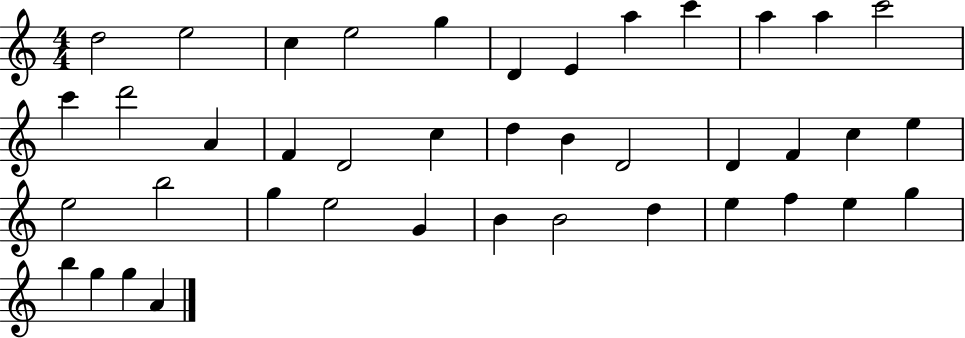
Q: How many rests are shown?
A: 0